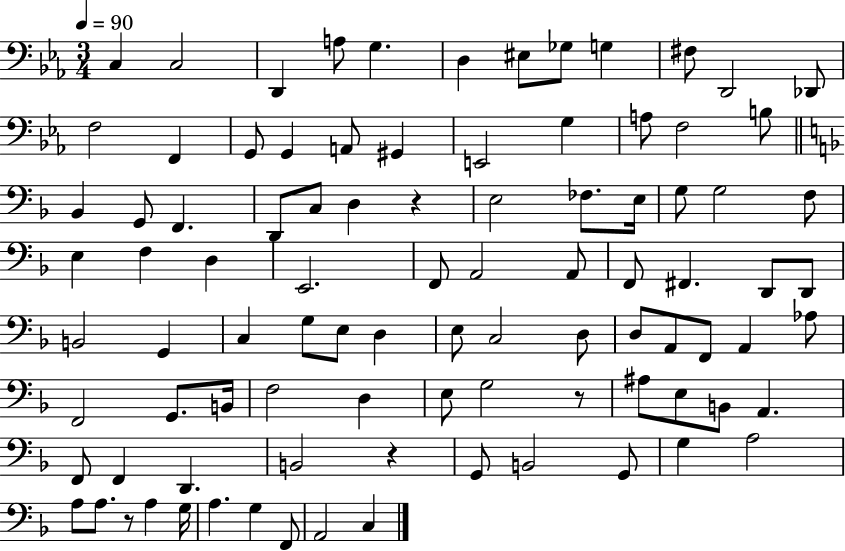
X:1
T:
M:3/4
L:1/8
Q:1/4=90
K:Eb clef=bass
C,2 C,4 | D,,2 =A, G,3 | D,2 ^E, _G, =G,2 | ^F, D,,4 _D,, |
F,4 F,,2 | G,, G,,2 =A,, ^G,,2 | =E,,4 G,2 | =A, F,4 =B, ||
K:F clef=bass
B,,2 G,, F,,3 | D,, C, D,2 z2 | E,4 _F,3/2 E,/2 | G, G,4 F, |
E,2 F,2 D,2 | E,,6 | F,, A,,4 A,, | F,, ^F,,3 D,, D,, |
=B,,4 G,,2 | C,2 G, E, D,2 | E, C,4 D, | D, A,, F,, A,,2 _A, |
F,,4 G,,3/2 =B,,/2 | F,4 D,2 | E, G,4 z | ^A, E, =B,, =A,,3 |
F,, F,,2 D,,3 | =B,,4 z2 | G,, =B,,4 G,, | G,2 A,4 |
A, A,3/2 z A,2 G,/2 | A,3 G,2 F,, | A,,4 C,2 |]